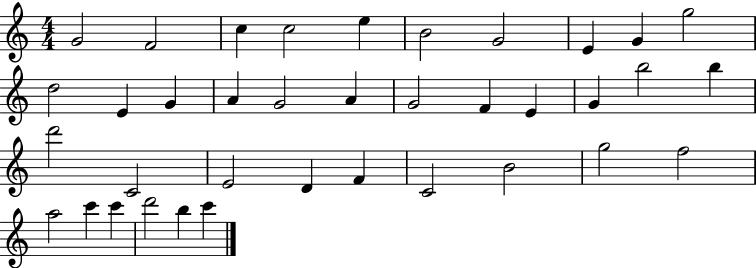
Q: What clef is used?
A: treble